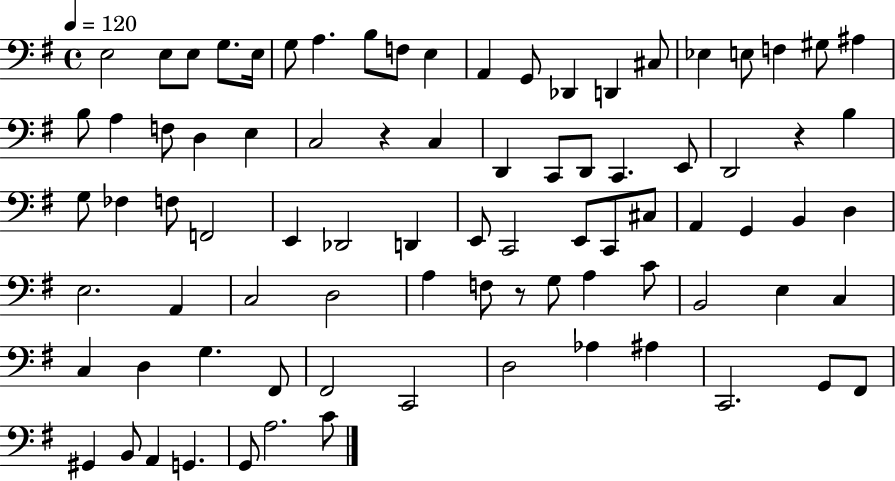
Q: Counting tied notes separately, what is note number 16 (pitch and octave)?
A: Eb3